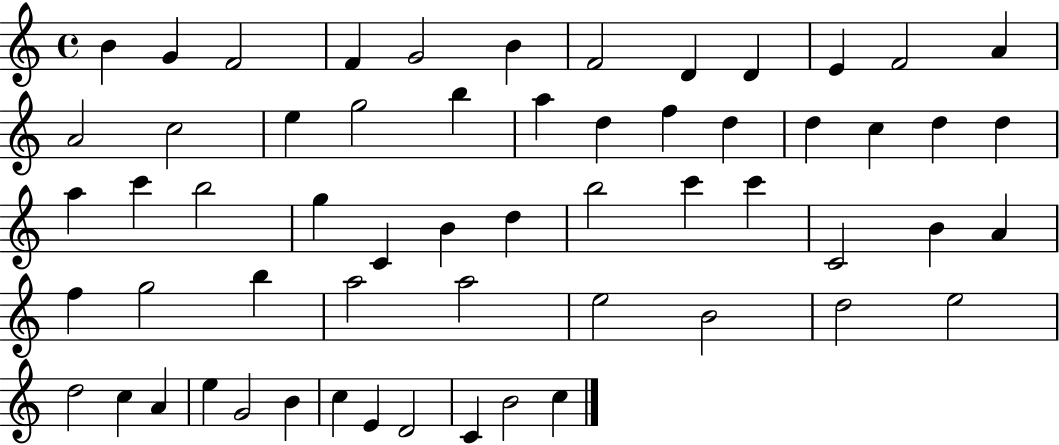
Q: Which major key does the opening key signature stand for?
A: C major